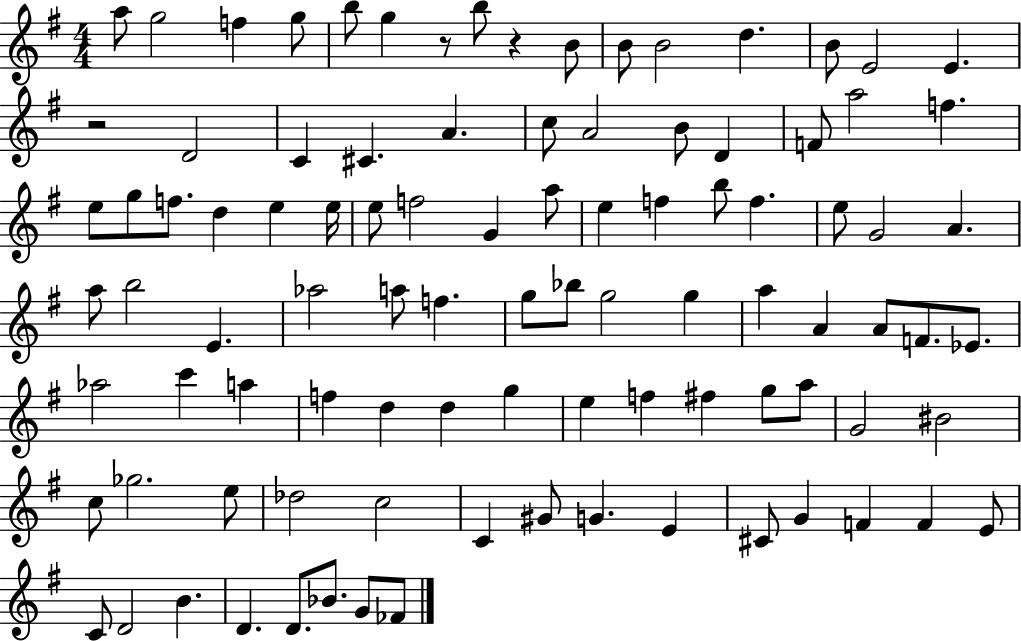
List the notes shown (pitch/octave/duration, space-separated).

A5/e G5/h F5/q G5/e B5/e G5/q R/e B5/e R/q B4/e B4/e B4/h D5/q. B4/e E4/h E4/q. R/h D4/h C4/q C#4/q. A4/q. C5/e A4/h B4/e D4/q F4/e A5/h F5/q. E5/e G5/e F5/e. D5/q E5/q E5/s E5/e F5/h G4/q A5/e E5/q F5/q B5/e F5/q. E5/e G4/h A4/q. A5/e B5/h E4/q. Ab5/h A5/e F5/q. G5/e Bb5/e G5/h G5/q A5/q A4/q A4/e F4/e. Eb4/e. Ab5/h C6/q A5/q F5/q D5/q D5/q G5/q E5/q F5/q F#5/q G5/e A5/e G4/h B#4/h C5/e Gb5/h. E5/e Db5/h C5/h C4/q G#4/e G4/q. E4/q C#4/e G4/q F4/q F4/q E4/e C4/e D4/h B4/q. D4/q. D4/e. Bb4/e. G4/e Fb4/e